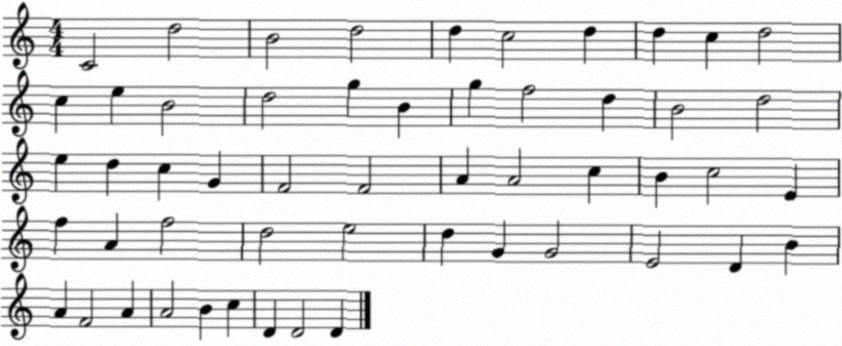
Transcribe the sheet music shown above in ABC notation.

X:1
T:
M:4/4
L:1/8
K:C
C4 d4 | B4 d4 | d2 c4 d2 | d2 c2 d4 |
c2 e2 B4 | d4 g2 B2 | g2 f4 d2 | B4 d4 |
e2 d2 c2 G2 | F4 F4 | A2 A4 c2 | B2 c4 E2 |
f2 A2 f4 | d4 e4 | d2 G2 G4 | E4 D2 B2 |
A2 F4 A2 | A4 B2 c2 | D2 D4 D2 |]